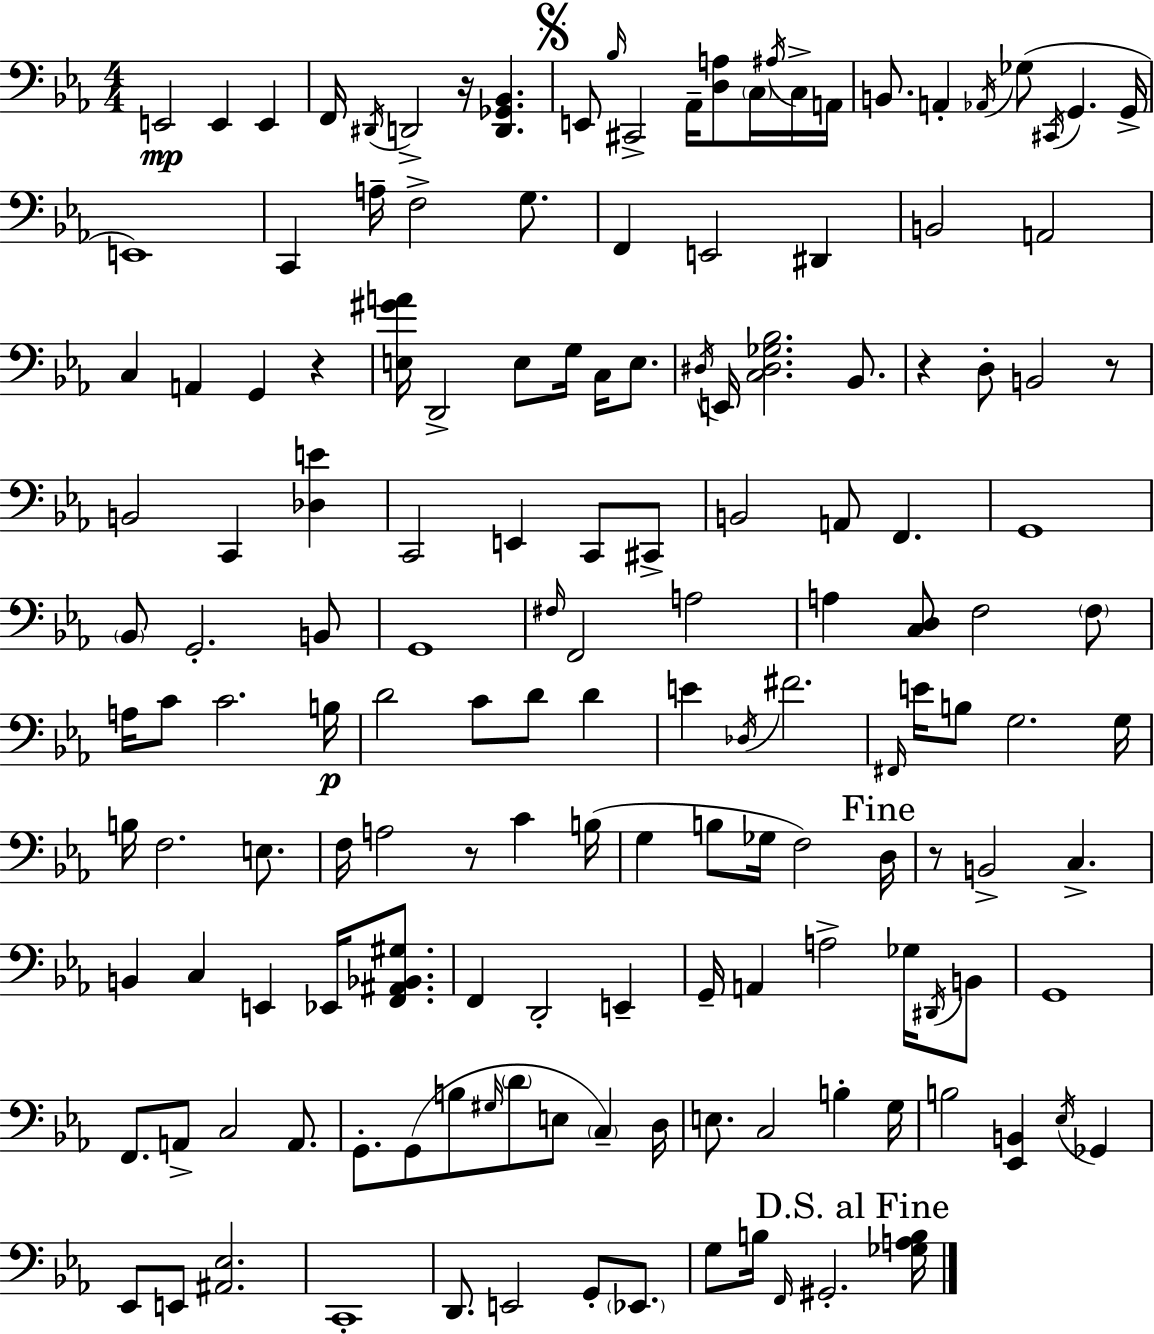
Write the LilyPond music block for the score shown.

{
  \clef bass
  \numericTimeSignature
  \time 4/4
  \key c \minor
  e,2\mp e,4 e,4 | f,16 \acciaccatura { dis,16 } d,2-> r16 <d, ges, bes,>4. | \mark \markup { \musicglyph "scripts.segno" } e,8 \grace { bes16 } cis,2-> aes,16-- <d a>8 \parenthesize c16 \acciaccatura { ais16 } c16-> a,16 | b,8. a,4-. \acciaccatura { aes,16 } ges8( \acciaccatura { cis,16 } g,4. g,16-> | \break e,1) | c,4 a16-- f2-> g8. | f,4 e,2 dis,4 | b,2 a,2 | \break c4 a,4 g,4 r4 | <e gis' a'>16 d,2-> e8 g16 c16 e8. | \acciaccatura { dis16 } e,16 <c dis ges bes>2. bes,8. | r4 d8-. b,2 r8 | \break b,2 c,4 <des e'>4 | c,2 e,4 c,8 cis,8-> | b,2 a,8 f,4. | g,1 | \break \parenthesize bes,8 g,2.-. b,8 | g,1 | \grace { fis16 } f,2 a2 | a4 <c d>8 f2 \parenthesize f8 | \break a16 c'8 c'2. b16\p | d'2 c'8 d'8 d'4 | e'4 \acciaccatura { des16 } fis'2. | \grace { fis,16 } e'16 b8 g2. g16 | \break b16 f2. e8. | f16 a2 r8 c'4 b16( | g4 b8 ges16 f2) d16 | \once \override Score.RehearsalMark.break-visibility = #begin-of-line-invisible \once \override Score.RehearsalMark.self-alignment-X = #RIGHT \mark "Fine" r8 b,2-> c4.-> | \break b,4 c4 e,4 ees,16 <f, ais, bes, gis>8. | f,4 d,2-. e,4-- | g,16-- a,4 a2-> ges16 \acciaccatura { dis,16 } b,8 | g,1 | \break f,8. a,8-> c2 a,8. | g,8.-. g,8( b8 \grace { gis16 } \parenthesize d'8 e8 \parenthesize c4--) d16 | e8. c2 b4-. g16 | b2 <ees, b,>4 \acciaccatura { ees16 } ges,4 | \break ees,8 e,8 <ais, ees>2. | c,1-. | d,8. e,2 g,8-. \parenthesize ees,8. | g8 b16 \grace { f,16 } gis,2.-. <ges a b>16 | \break \once \override Score.RehearsalMark.break-visibility = #begin-of-line-invisible \once \override Score.RehearsalMark.self-alignment-X = #RIGHT \mark "D.S. al Fine" \bar "|."
}